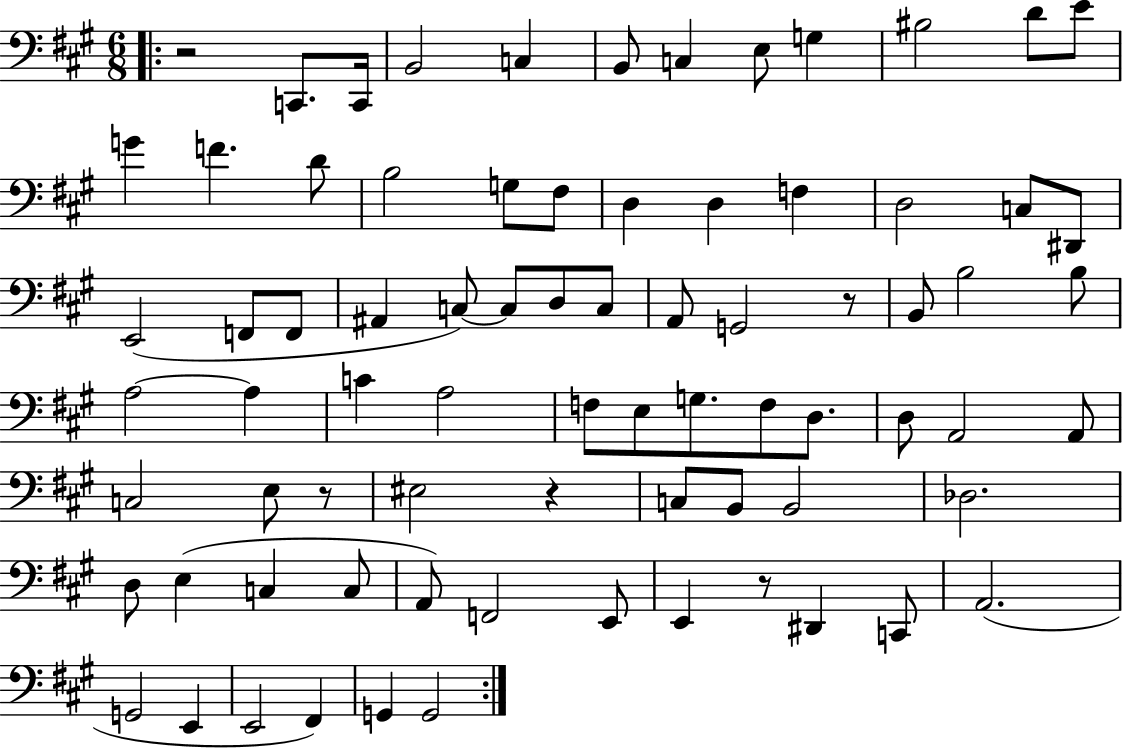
X:1
T:
M:6/8
L:1/8
K:A clef=bass
|: z4 =C,,3/2 =C,,/2 | B,,4 =C,2 | B,, =C,2 E, =G,2 | ^B,4 D E |
=G2 =F3 D | B,4 =G, F, | D,2 D,2 =F,2 | D,4 =C, ^D,, |
(E,,4 =F,, =F,, | ^A,,2 =C,-) =C, D, =C, | A,, =G,,4 z | B,, B,4 B, |
A,4- A,2 | =C2 A,4 | =F, E, =G,3/2 =F, D,3/2 | D, A,,4 A,, |
=C,4 E, z | ^E,4 z2 | =C, B,, B,,4 | _D,6 |
D, (E,2 =C,2 =C, | A,,) =F,,4 E,, | E,,2 z ^D,,2 =C,, | (A,,6 |
=G,,4 E,,2 | E,,4 F,,2) | =G,,2 =G,,4 :|